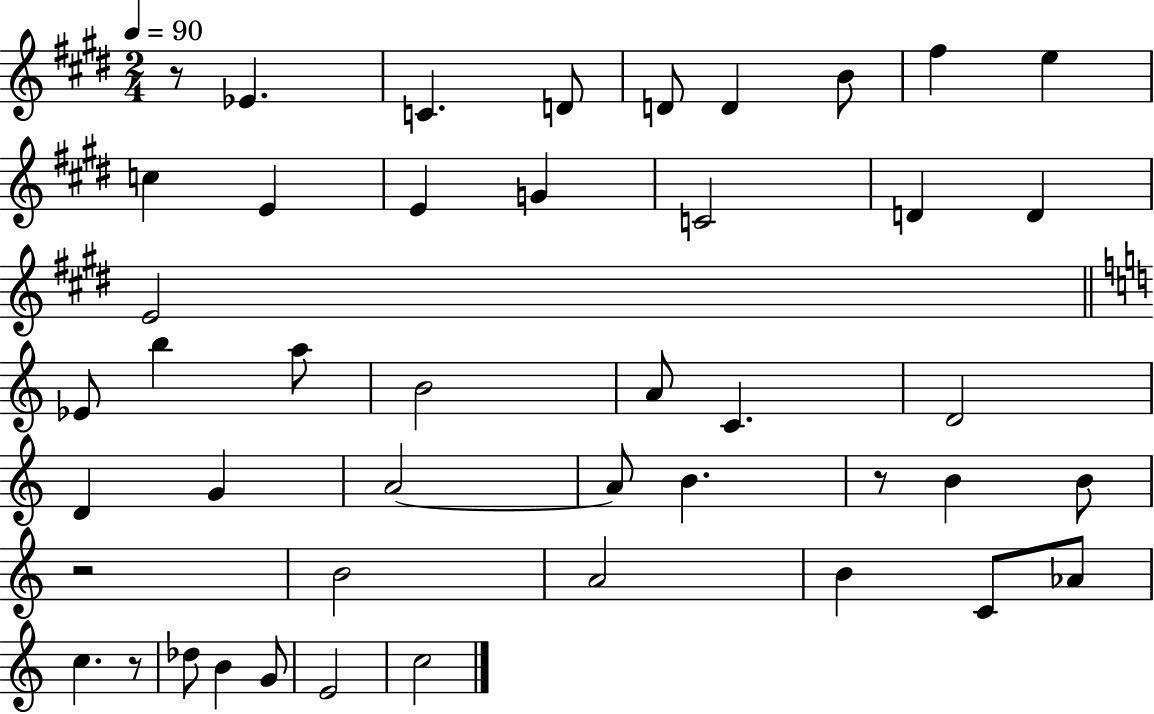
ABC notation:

X:1
T:
M:2/4
L:1/8
Q:1/4=90
K:E
z _E3 | =C3 =D | =D =D2 B | f2 e2 |
=c2 E2 | E2 =G2 | =C4 | =D2 =D2 |
E4 ||
K:C
_E b2 a | B4 | A C3 | D4 |
D2 G2 | A4- | A B3 | z B2 B |
z4 | B4 | A4 | B2 C _A |
c3 z | _d B2 G | E4 | c4 |]